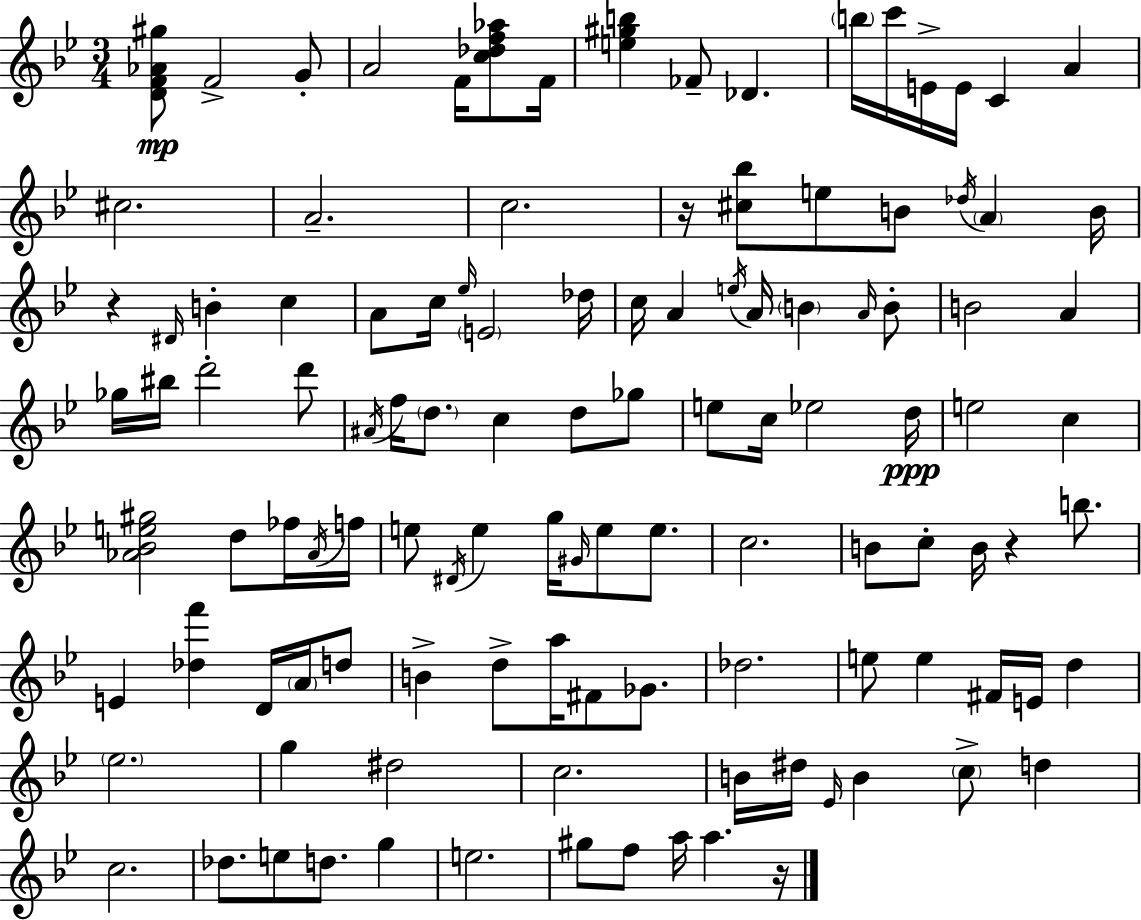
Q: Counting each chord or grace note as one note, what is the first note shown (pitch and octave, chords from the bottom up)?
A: [D4,F4,Ab4,G#5]